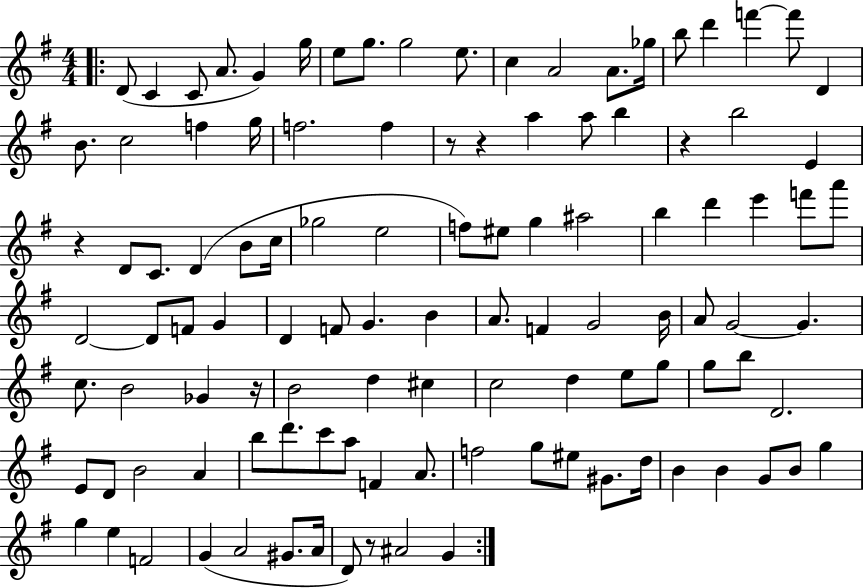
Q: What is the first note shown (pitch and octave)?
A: D4